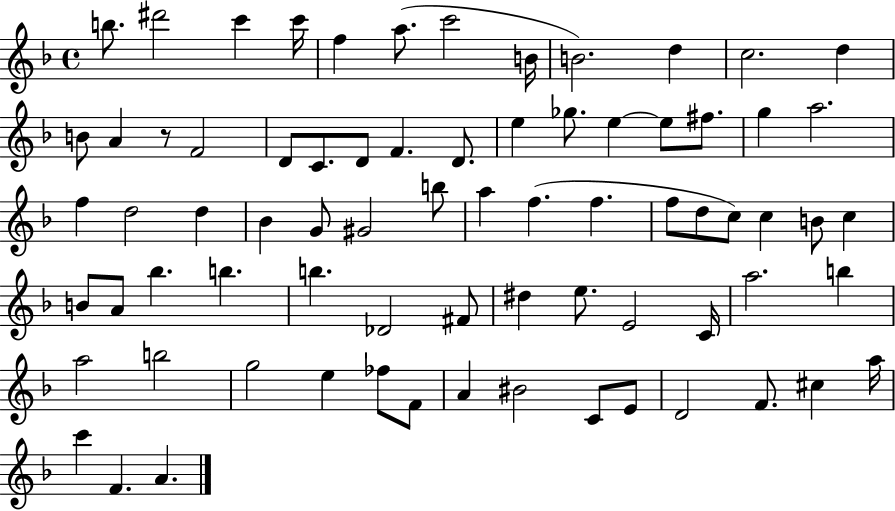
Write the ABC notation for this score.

X:1
T:
M:C
L:1/8
K:F
=b3/2 ^d'4 c'2 c'/2 | f2 (a3/2 c'4 =B/2 | =B6) d2 | c6 d2 |
=B A2 z F4 | D C3/2 D F3 D3/2 | e2 _g3/2 e2- e ^f3/2 | g2 a6 |
f2 d4 d2 | B2 G ^G4 =b | a2 (f3 f3 | f d c) c2 =B c2 |
=B A _b3 =b3 | =b3 _D4 ^F | ^d2 e3/2 E4 C/2 | a6 =b2 |
a4 =b4 | g4 e2 _f =F | A2 ^B4 C E | D4 F3/2 ^c2 a/2 |
c'2 F3 A3 |]